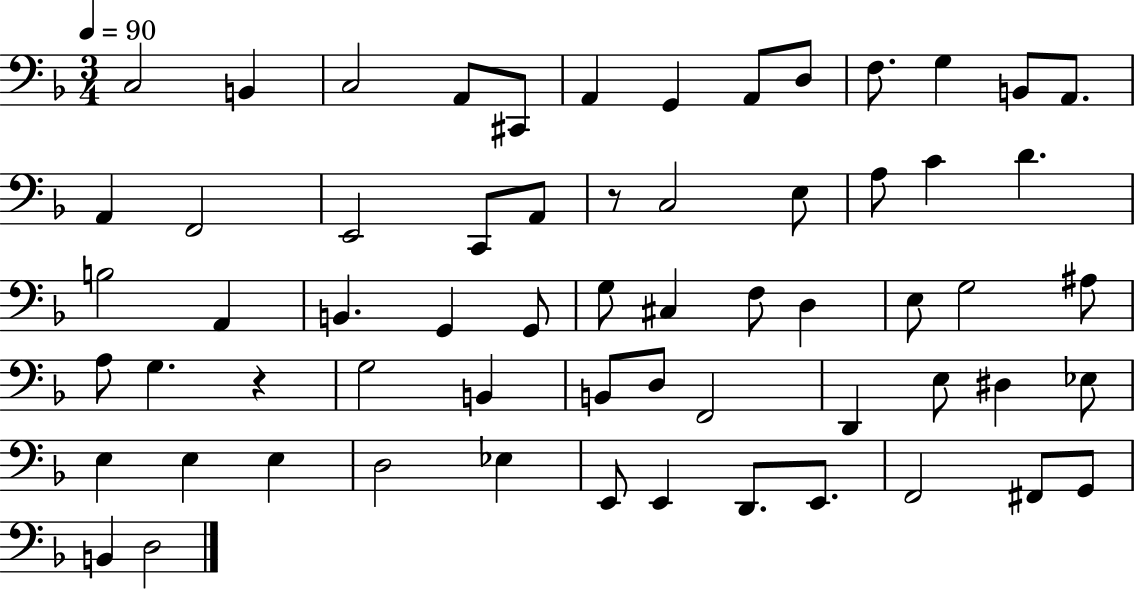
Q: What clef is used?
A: bass